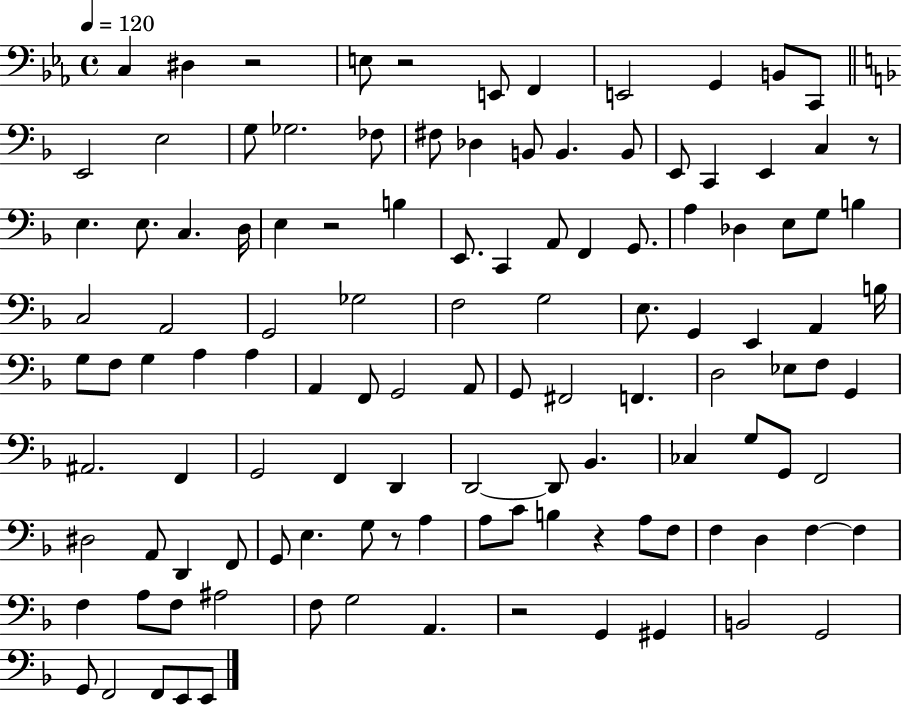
{
  \clef bass
  \time 4/4
  \defaultTimeSignature
  \key ees \major
  \tempo 4 = 120
  c4 dis4 r2 | e8 r2 e,8 f,4 | e,2 g,4 b,8 c,8 | \bar "||" \break \key d \minor e,2 e2 | g8 ges2. fes8 | fis8 des4 b,8 b,4. b,8 | e,8 c,4 e,4 c4 r8 | \break e4. e8. c4. d16 | e4 r2 b4 | e,8. c,4 a,8 f,4 g,8. | a4 des4 e8 g8 b4 | \break c2 a,2 | g,2 ges2 | f2 g2 | e8. g,4 e,4 a,4 b16 | \break g8 f8 g4 a4 a4 | a,4 f,8 g,2 a,8 | g,8 fis,2 f,4. | d2 ees8 f8 g,4 | \break ais,2. f,4 | g,2 f,4 d,4 | d,2~ d,8 bes,4. | ces4 g8 g,8 f,2 | \break dis2 a,8 d,4 f,8 | g,8 e4. g8 r8 a4 | a8 c'8 b4 r4 a8 f8 | f4 d4 f4~ f4 | \break f4 a8 f8 ais2 | f8 g2 a,4. | r2 g,4 gis,4 | b,2 g,2 | \break g,8 f,2 f,8 e,8 e,8 | \bar "|."
}